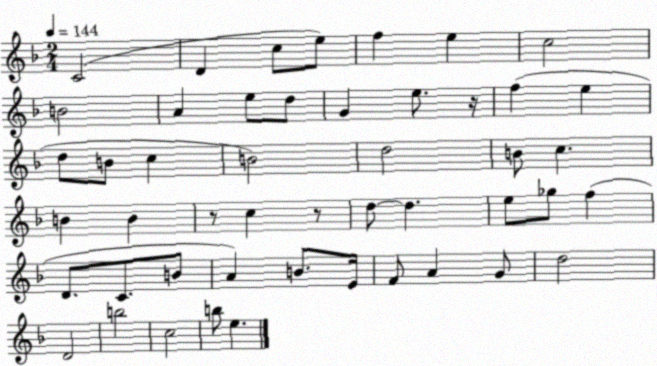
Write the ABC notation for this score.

X:1
T:
M:2/4
L:1/8
Q:1/4=144
K:F
(C4 | D2 c e) | f2 e2 | c4 |
=B4 | A2 e d | G2 e3/2 z/2 | (f2 e2 |
d =B c2 | =B4) | d4 | =B c3 |
=B2 =B2 | z c2 z | d- d3 | e _g (f2 |
D3/2 C3/2 =B | A2) =B3/2 E/2 | F A2 G | d4 |
D4 | =b4 | c4 | =b e3 |]